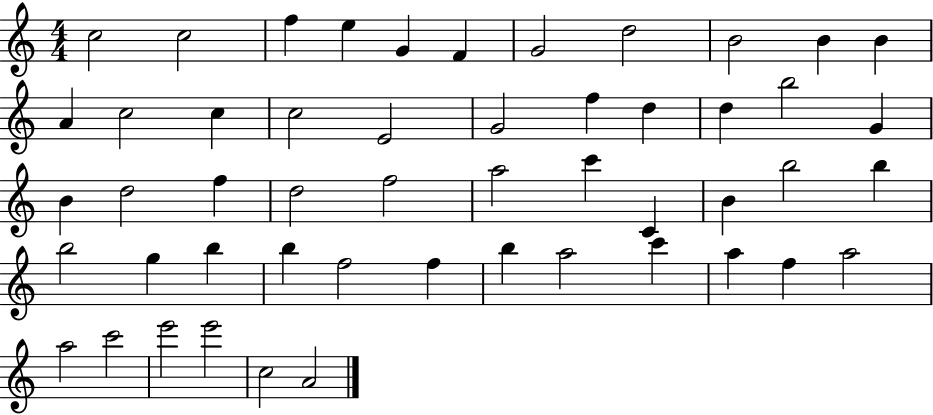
C5/h C5/h F5/q E5/q G4/q F4/q G4/h D5/h B4/h B4/q B4/q A4/q C5/h C5/q C5/h E4/h G4/h F5/q D5/q D5/q B5/h G4/q B4/q D5/h F5/q D5/h F5/h A5/h C6/q C4/q B4/q B5/h B5/q B5/h G5/q B5/q B5/q F5/h F5/q B5/q A5/h C6/q A5/q F5/q A5/h A5/h C6/h E6/h E6/h C5/h A4/h